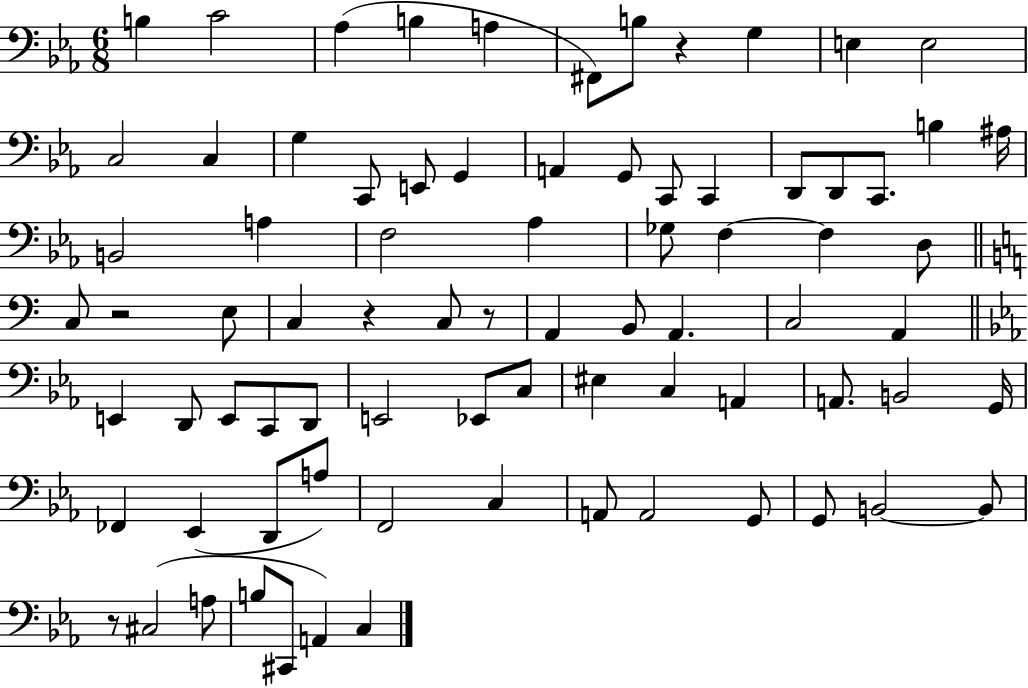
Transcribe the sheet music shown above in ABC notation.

X:1
T:
M:6/8
L:1/8
K:Eb clef=bass
=B,2 C4 | (A,2 =B,2 =A,2 | ^F,,) =B, z2 G,2 | =E,2 =E,4 |
C,4 C,2 | G,2 C,, =E,, G,,2 | =A,,2 G,, C,, C,,2 | D,, D,, C,,3/2 =B,2 ^A,/2 |
=B,,4 =A,2 | F,4 A,2 | _G, F,2- F,2 D, ||
K:Am clef=bass
C, z4 E, | C,2 z2 C, z | A,,2 B,, A,,3 | C,4 A,,2 ||
K:Eb clef=bass
=E,,2 D,, =E,, C,, D,, | =E,,4 _E,, C, | ^E,2 C,2 =A,,2 | =A,,3/2 =B,,4 G,,/2 |
_F,,2 (E,,2 D,, =A,) | F,,4 C,2 | =A,, =A,,4 G,, | G,, =B,,4- =B,, |
z (^C,4 =A, | =B, ^C,, =A,,2) =C,2 |]